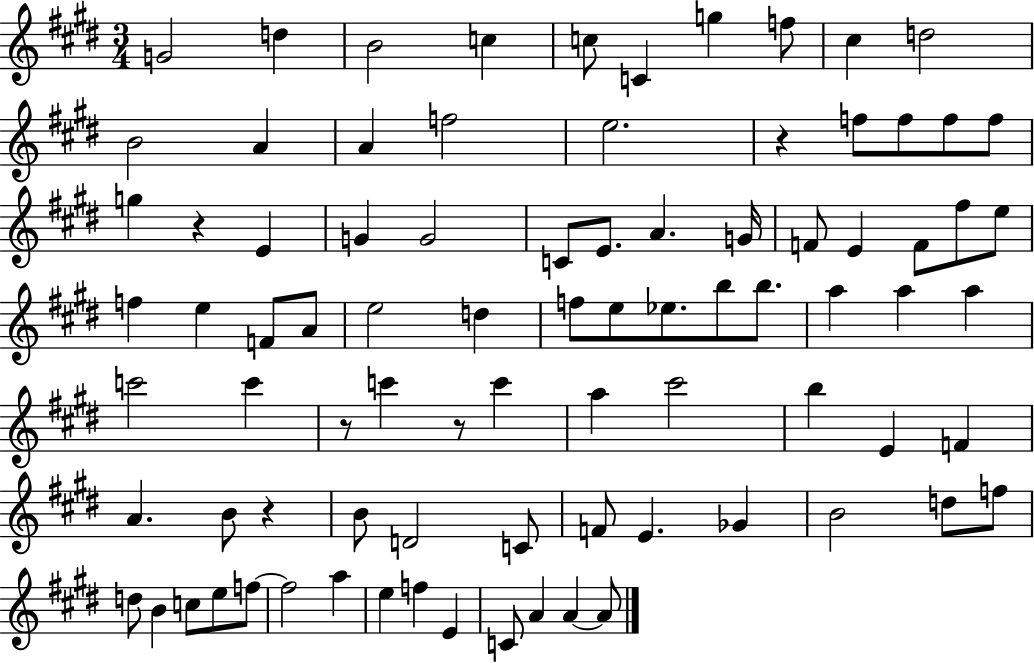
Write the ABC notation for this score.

X:1
T:
M:3/4
L:1/8
K:E
=G4 =d2 | B4 =c2 | =c =C2 =g2 =f | c2 =d4 |
B4 A2 | A2 =f4 | e6 | z2 =f =f =f =f |
=g2 z2 E2 | =G2 =G4 | =C E3/2 A3 =G/2 | =F E2 =F ^f e |
=f2 e2 =F A | e4 =d2 | =f e _e3/2 b b3/2 | a2 a2 a2 |
=c'4 =c'2 | z =c'2 z =c'2 | a2 c'4 | b2 E2 =F2 |
A3 B z2 | B =D4 =C | =F E3 _G2 | B4 =d =f |
=d B2 =c e =f- | =f4 a2 | e2 =f2 E2 | =C A2 A2- A |]